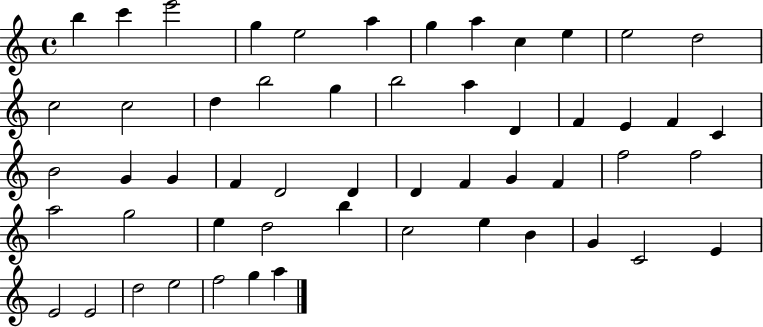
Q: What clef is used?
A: treble